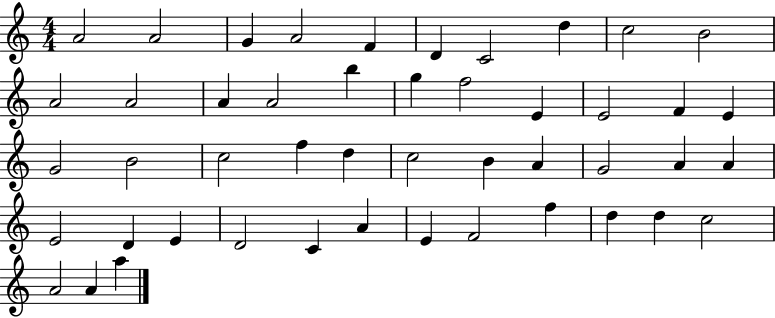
A4/h A4/h G4/q A4/h F4/q D4/q C4/h D5/q C5/h B4/h A4/h A4/h A4/q A4/h B5/q G5/q F5/h E4/q E4/h F4/q E4/q G4/h B4/h C5/h F5/q D5/q C5/h B4/q A4/q G4/h A4/q A4/q E4/h D4/q E4/q D4/h C4/q A4/q E4/q F4/h F5/q D5/q D5/q C5/h A4/h A4/q A5/q